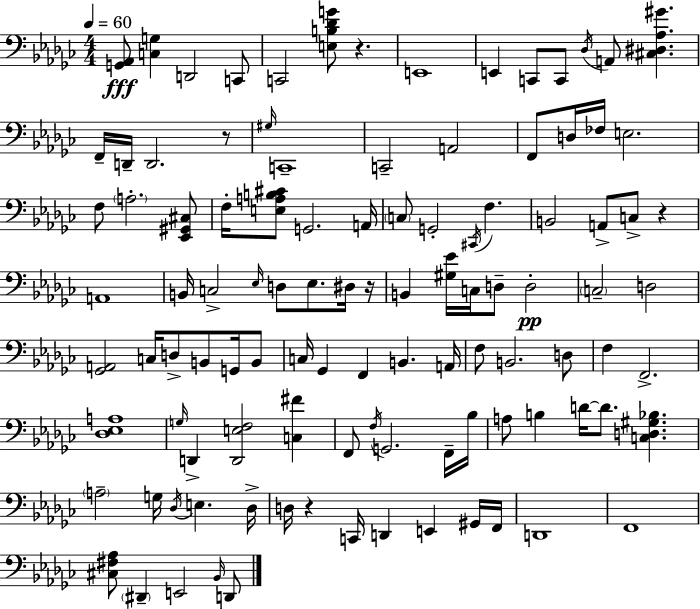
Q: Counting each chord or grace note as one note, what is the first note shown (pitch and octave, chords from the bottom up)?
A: [G2,Ab2]